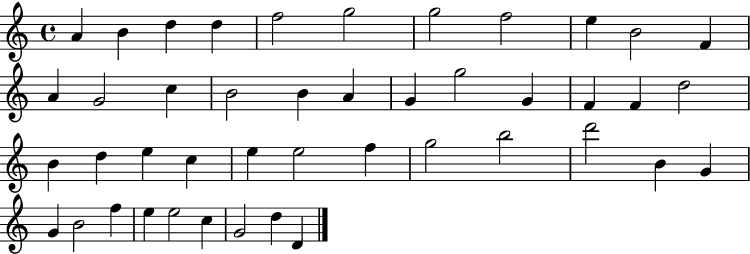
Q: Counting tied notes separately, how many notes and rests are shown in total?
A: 44